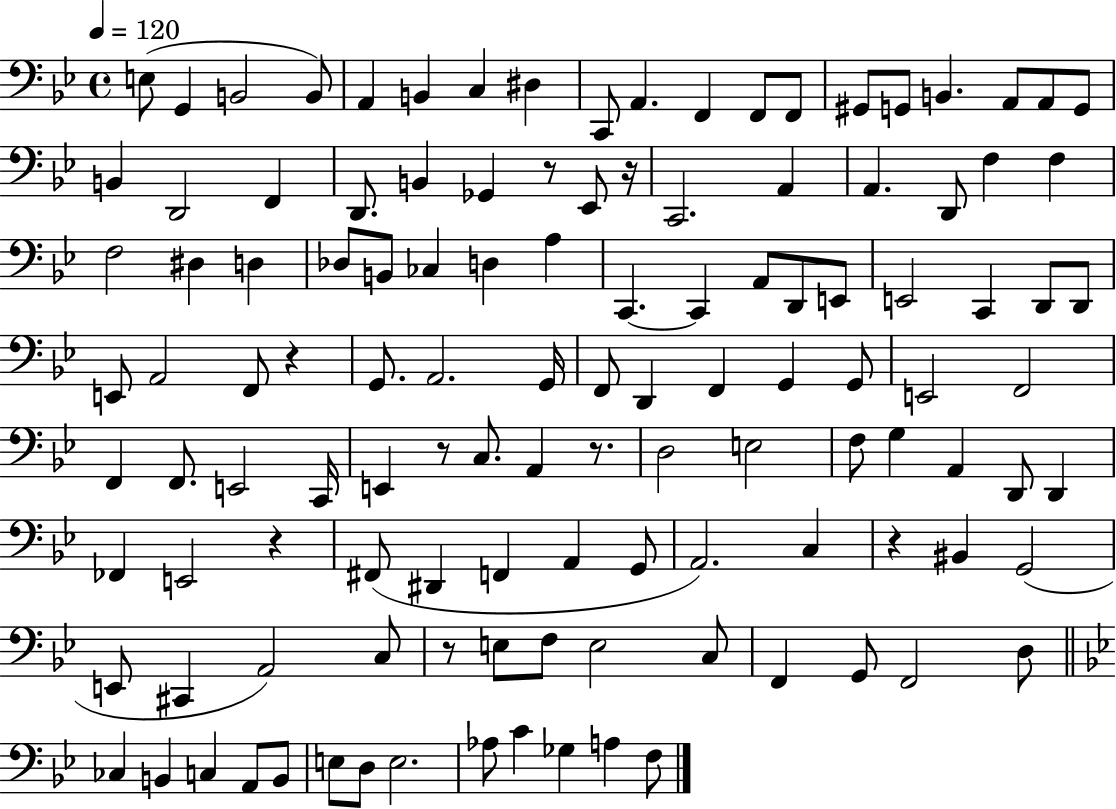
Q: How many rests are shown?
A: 8